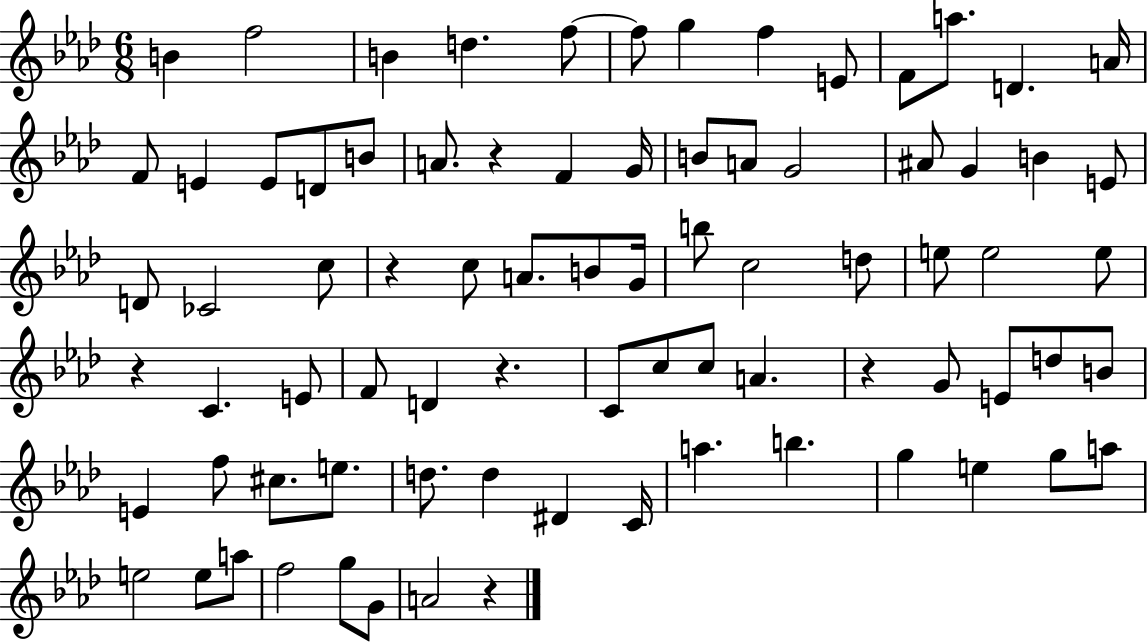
B4/q F5/h B4/q D5/q. F5/e F5/e G5/q F5/q E4/e F4/e A5/e. D4/q. A4/s F4/e E4/q E4/e D4/e B4/e A4/e. R/q F4/q G4/s B4/e A4/e G4/h A#4/e G4/q B4/q E4/e D4/e Cb4/h C5/e R/q C5/e A4/e. B4/e G4/s B5/e C5/h D5/e E5/e E5/h E5/e R/q C4/q. E4/e F4/e D4/q R/q. C4/e C5/e C5/e A4/q. R/q G4/e E4/e D5/e B4/e E4/q F5/e C#5/e. E5/e. D5/e. D5/q D#4/q C4/s A5/q. B5/q. G5/q E5/q G5/e A5/e E5/h E5/e A5/e F5/h G5/e G4/e A4/h R/q